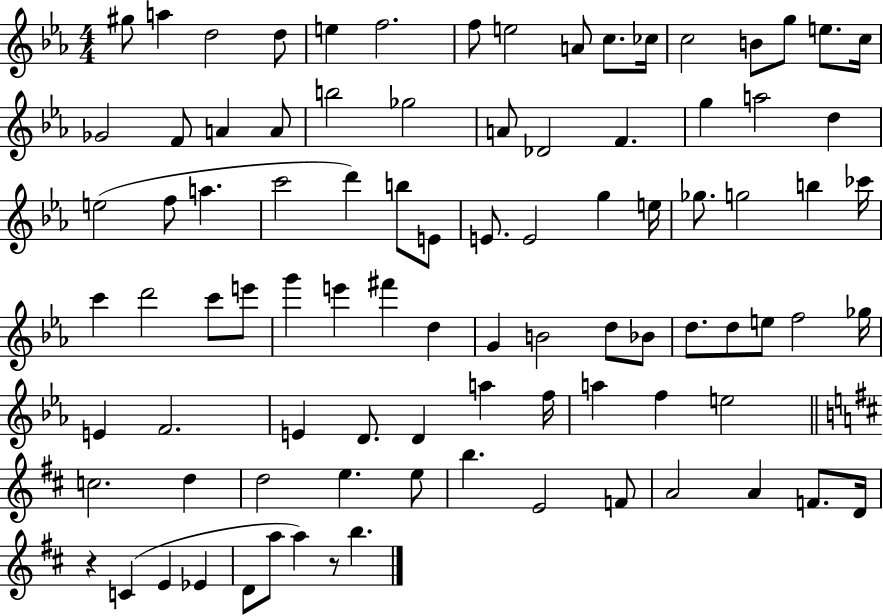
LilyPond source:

{
  \clef treble
  \numericTimeSignature
  \time 4/4
  \key ees \major
  gis''8 a''4 d''2 d''8 | e''4 f''2. | f''8 e''2 a'8 c''8. ces''16 | c''2 b'8 g''8 e''8. c''16 | \break ges'2 f'8 a'4 a'8 | b''2 ges''2 | a'8 des'2 f'4. | g''4 a''2 d''4 | \break e''2( f''8 a''4. | c'''2 d'''4) b''8 e'8 | e'8. e'2 g''4 e''16 | ges''8. g''2 b''4 ces'''16 | \break c'''4 d'''2 c'''8 e'''8 | g'''4 e'''4 fis'''4 d''4 | g'4 b'2 d''8 bes'8 | d''8. d''8 e''8 f''2 ges''16 | \break e'4 f'2. | e'4 d'8. d'4 a''4 f''16 | a''4 f''4 e''2 | \bar "||" \break \key d \major c''2. d''4 | d''2 e''4. e''8 | b''4. e'2 f'8 | a'2 a'4 f'8. d'16 | \break r4 c'4( e'4 ees'4 | d'8 a''8 a''4) r8 b''4. | \bar "|."
}